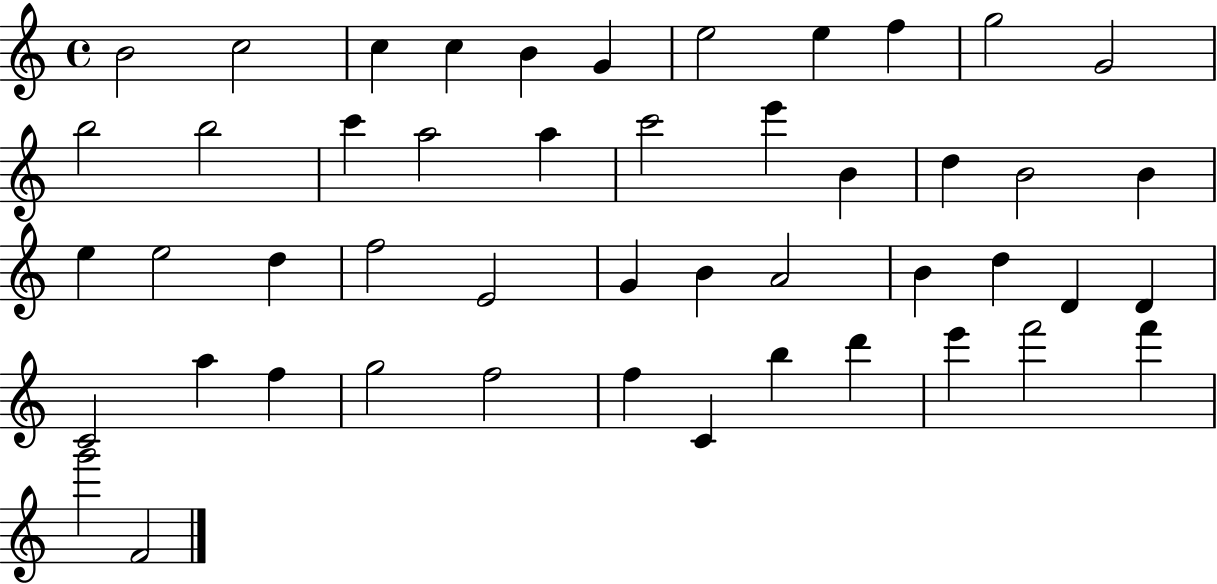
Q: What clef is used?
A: treble